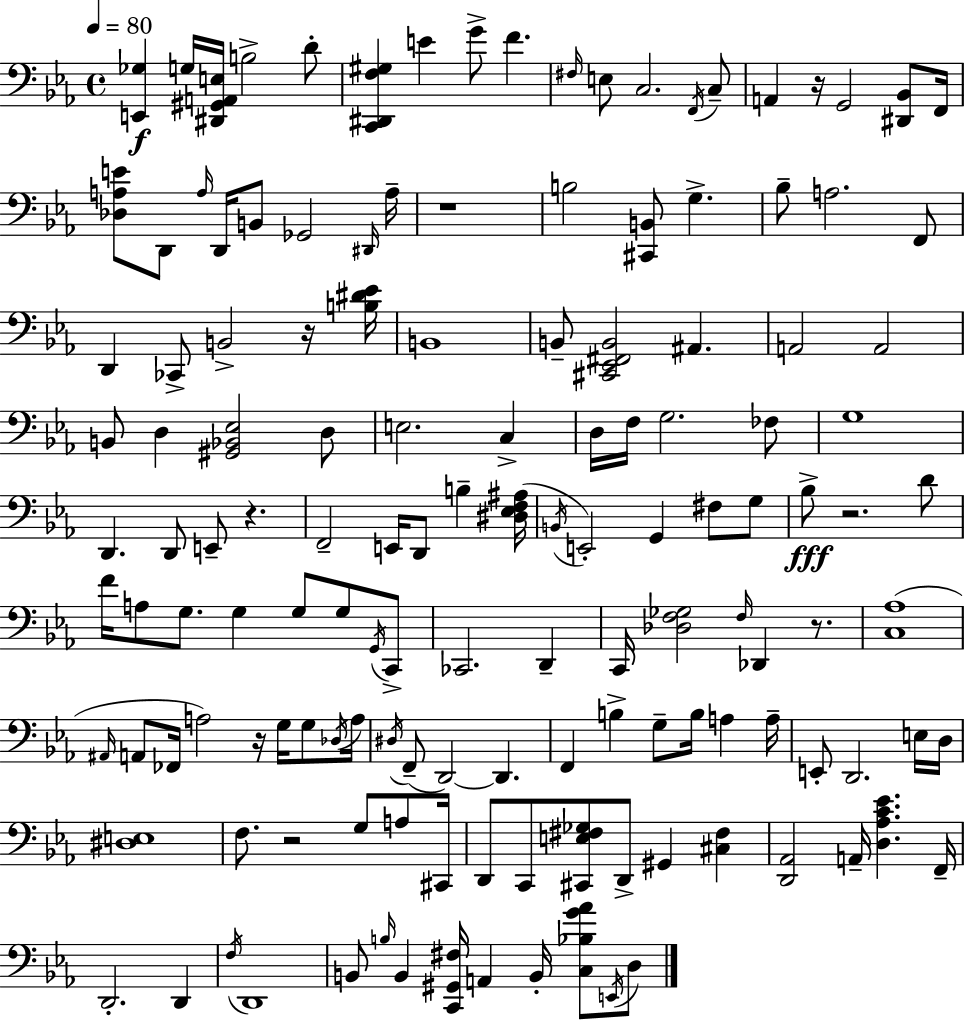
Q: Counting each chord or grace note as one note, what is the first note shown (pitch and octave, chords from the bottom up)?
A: [E2,Gb3]